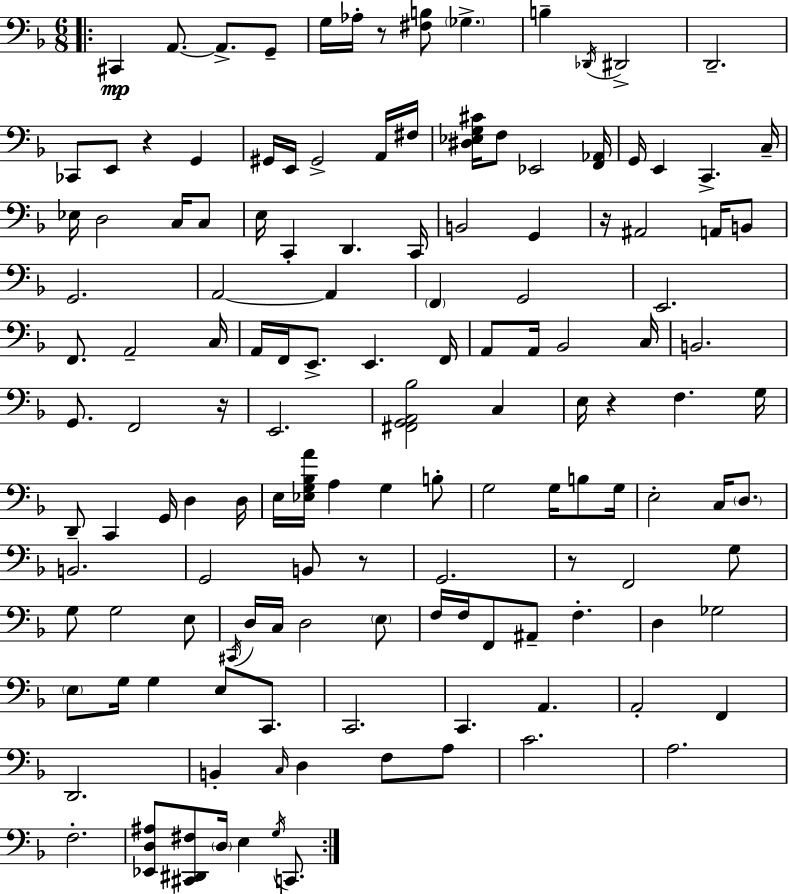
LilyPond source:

{
  \clef bass
  \numericTimeSignature
  \time 6/8
  \key d \minor
  \repeat volta 2 { \bar ".|:" cis,4\mp a,8.~ a,8.-> g,8-- | g16 aes16-. r8 <fis b>8 \parenthesize ges4.-> | b4-- \acciaccatura { des,16 } dis,2-> | d,2.-- | \break ces,8 e,8 r4 g,4 | gis,16 e,16 gis,2-> a,16 fis16 | <dis ees g cis'>16 f8 ees,2 <f, aes,>16 | g,16 e,4 c,4.-> c16-- | \break ees16 d2 c16 c8 | e16 c,4-. d,4. c,16 | b,2 g,4 | r16 ais,2 a,16 b,8 | \break g,2. | a,2~ a,4 | \parenthesize f,4 g,2 | e,2. | \break f,8. a,2-- c16 | a,16 f,16 e,8.-> e,4. f,16 | a,8 a,16 bes,2 c16 | b,2. | \break g,8. f,2 r16 | e,2. | <fis, g, a, bes>2 c4 | e16 r4 f4. g16 | \break d,8-- c,4 g,16 d4 d16 | e16 <ees g bes a'>16 a4 g4 b8-. | g2 g16 b8 g16 | e2-. c16 \parenthesize d8. | \break b,2. | g,2 b,8 r8 | g,2. | r8 f,2 g8 | \break g8 g2 e8 | \acciaccatura { cis,16 } d16 c16 d2 \parenthesize e8 | f16 f16 f,8 ais,8-- f4.-. | d4 ges2 | \break \parenthesize e8 g16 g4 e8 c,8. | c,2. | c,4. a,4. | a,2-. f,4 | \break d,2. | b,4-. \grace { c16 } d4 f8 a8 | c'2. | a2. | \break f2.-. | <ees, d ais>8 <cis, dis, fis>8 \parenthesize d16 e4 \acciaccatura { g16 } c,8. | }
}